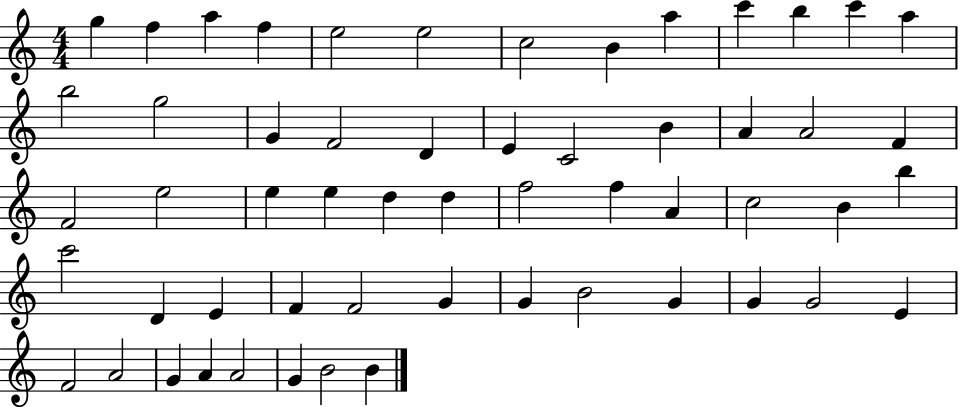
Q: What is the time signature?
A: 4/4